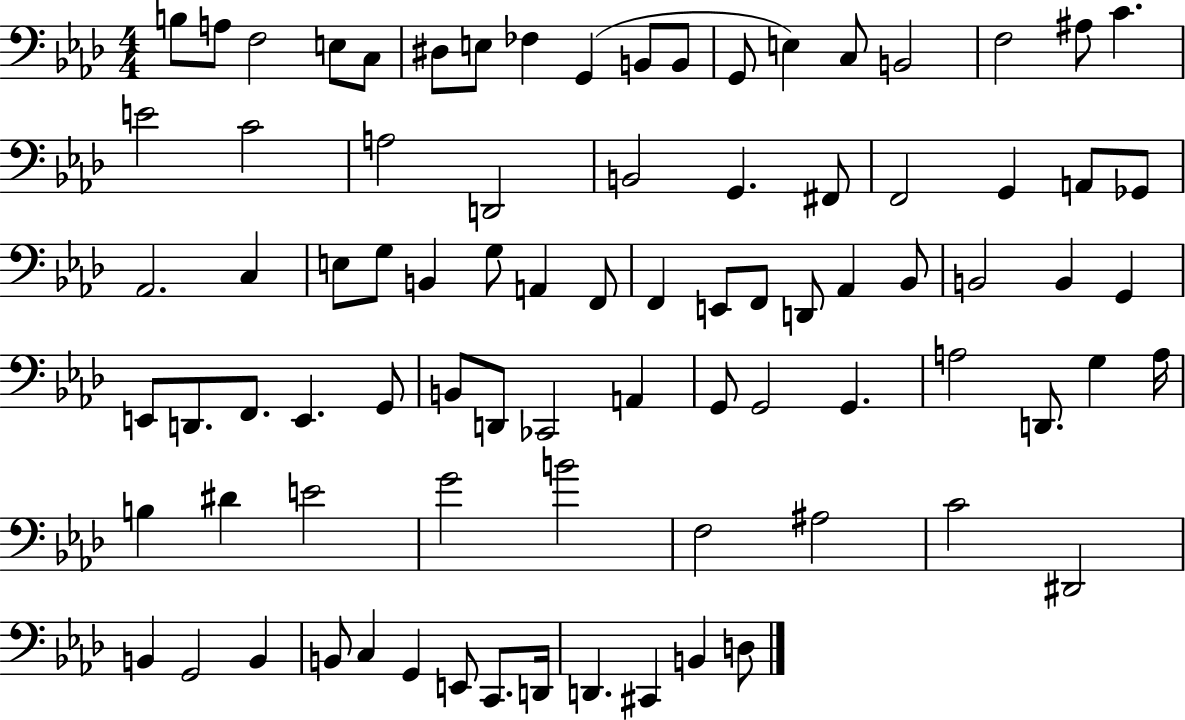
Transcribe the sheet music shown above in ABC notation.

X:1
T:
M:4/4
L:1/8
K:Ab clef=bass
=B, =A, F,4 =E, C, | ^D, =E, _F,2 (G,,2 =B,, =B,, | G,, =E,2) C, =B,,4 | F,4 ^A, C3 |
=E4 C4 | =A,4 =D,,4 | =B,,4 G,,3 ^F,, | F,,4 G,,2 =A,, _G,, |
A,,6 C,2 | =E, G, =B,,2 G, =A,,2 F,, | F,,2 =E,, F,, =D,, A,,2 B,, | =B,,4 =B,,2 G,,2 |
=E,, =D,,3/2 F,,3/2 =E,,3 G,, | =B,, =D,, _C,,4 =A,,2 | G,, G,,4 G,,3 | =A,4 =D,,3/2 G,2 =A,/2 |
=B,2 ^D2 =E4 | G4 =B4 | F,4 ^A,4 | C4 ^D,,4 |
=B,,2 G,,4 =B,,2 | =B,, C,2 G,,2 =E,, C,,3/2 =D,,/2 | =D,,3 ^C,,2 =B,,2 =D, |]